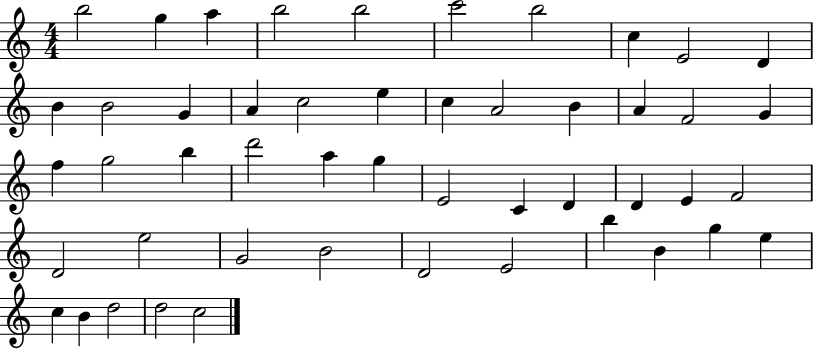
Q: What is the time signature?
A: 4/4